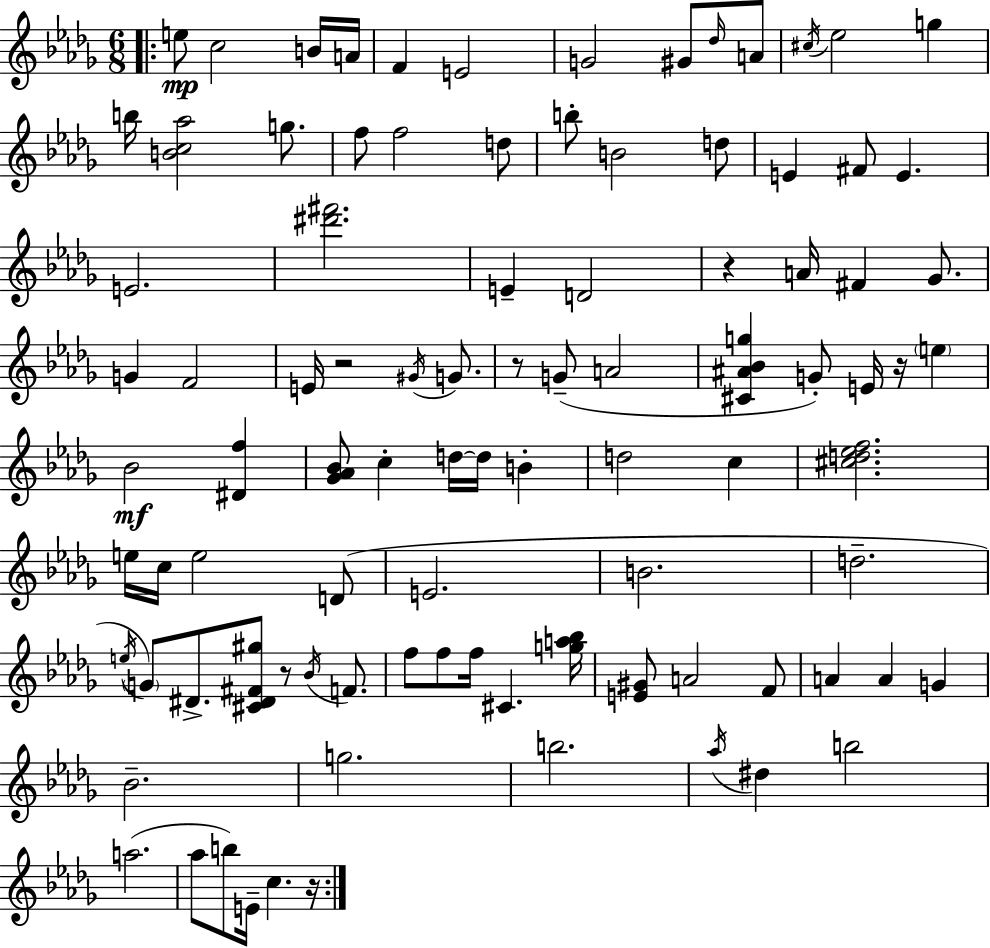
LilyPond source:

{
  \clef treble
  \numericTimeSignature
  \time 6/8
  \key bes \minor
  \repeat volta 2 { \bar ".|:" e''8\mp c''2 b'16 a'16 | f'4 e'2 | g'2 gis'8 \grace { des''16 } a'8 | \acciaccatura { cis''16 } ees''2 g''4 | \break b''16 <b' c'' aes''>2 g''8. | f''8 f''2 d''8 | b''8-. b'2 d''8 | e'4 fis'8 e'4. | \break e'2. | <dis''' fis'''>2. | e'4-- d'2 | r4 a'16 fis'4 ges'8. | \break g'4 f'2 | e'16 r2 \acciaccatura { gis'16 } g'8. | r8 g'8--( a'2 | <cis' ais' bes' g''>4 g'8-.) e'16 r16 \parenthesize e''4 | \break bes'2\mf <dis' f''>4 | <ges' aes' bes'>8 c''4-. d''16~ d''16 b'4-. | d''2 c''4 | <cis'' d'' ees'' f''>2. | \break e''16 c''16 e''2 d'8( | e'2. | b'2. | d''2.-- | \break \acciaccatura { e''16 } \parenthesize g'8) dis'8.-> <cis' dis' fis' gis''>8 r8 \acciaccatura { bes'16 } f'8. | f''8 f''8 f''16 cis'4. <g'' a'' bes''>16 | <e' gis'>8 a'2 f'8 | a'4 a'4 g'4 | \break bes'2.-- | g''2. | b''2. | \acciaccatura { aes''16 } dis''4 b''2 | \break a''2.( | aes''8 b''8) e'16-- c''4. r16 | }
}